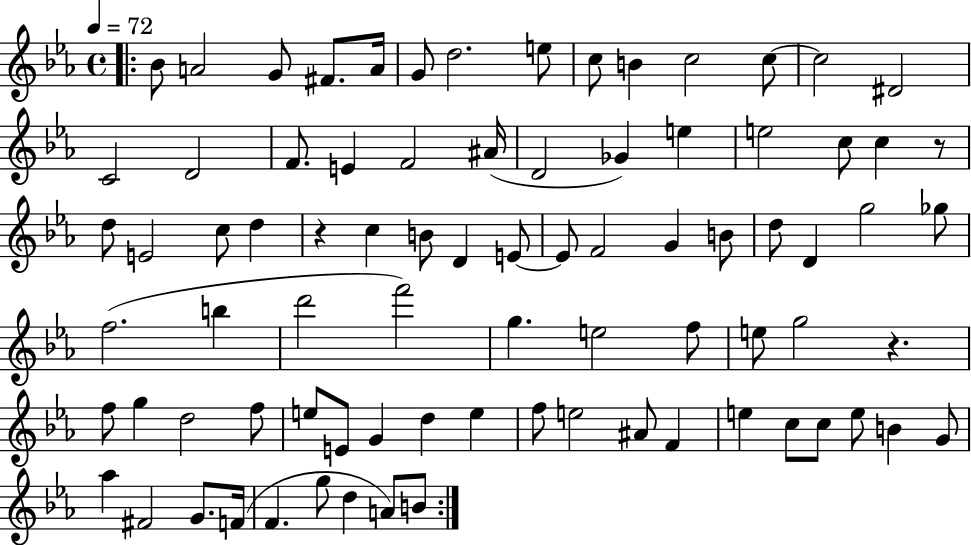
Bb4/e A4/h G4/e F#4/e. A4/s G4/e D5/h. E5/e C5/e B4/q C5/h C5/e C5/h D#4/h C4/h D4/h F4/e. E4/q F4/h A#4/s D4/h Gb4/q E5/q E5/h C5/e C5/q R/e D5/e E4/h C5/e D5/q R/q C5/q B4/e D4/q E4/e E4/e F4/h G4/q B4/e D5/e D4/q G5/h Gb5/e F5/h. B5/q D6/h F6/h G5/q. E5/h F5/e E5/e G5/h R/q. F5/e G5/q D5/h F5/e E5/e E4/e G4/q D5/q E5/q F5/e E5/h A#4/e F4/q E5/q C5/e C5/e E5/e B4/q G4/e Ab5/q F#4/h G4/e. F4/s F4/q. G5/e D5/q A4/e B4/e